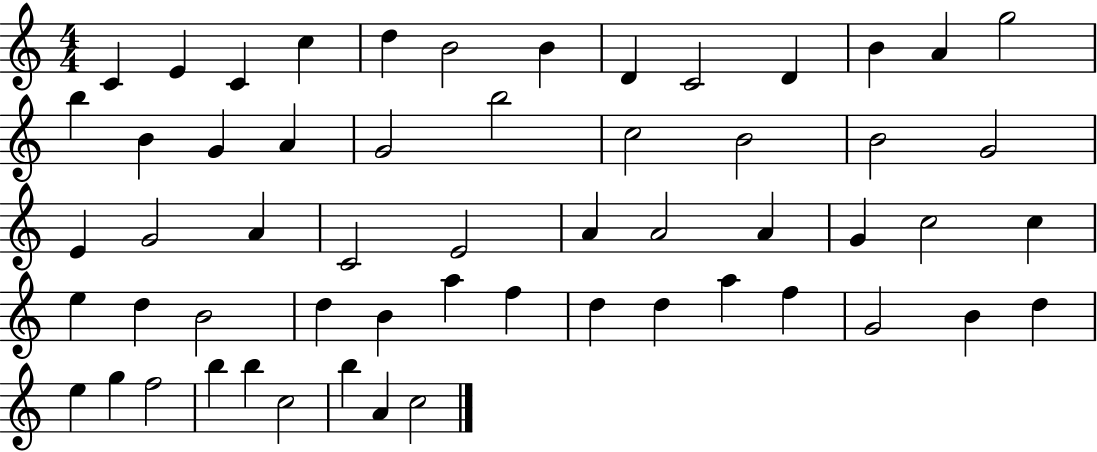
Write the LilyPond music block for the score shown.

{
  \clef treble
  \numericTimeSignature
  \time 4/4
  \key c \major
  c'4 e'4 c'4 c''4 | d''4 b'2 b'4 | d'4 c'2 d'4 | b'4 a'4 g''2 | \break b''4 b'4 g'4 a'4 | g'2 b''2 | c''2 b'2 | b'2 g'2 | \break e'4 g'2 a'4 | c'2 e'2 | a'4 a'2 a'4 | g'4 c''2 c''4 | \break e''4 d''4 b'2 | d''4 b'4 a''4 f''4 | d''4 d''4 a''4 f''4 | g'2 b'4 d''4 | \break e''4 g''4 f''2 | b''4 b''4 c''2 | b''4 a'4 c''2 | \bar "|."
}